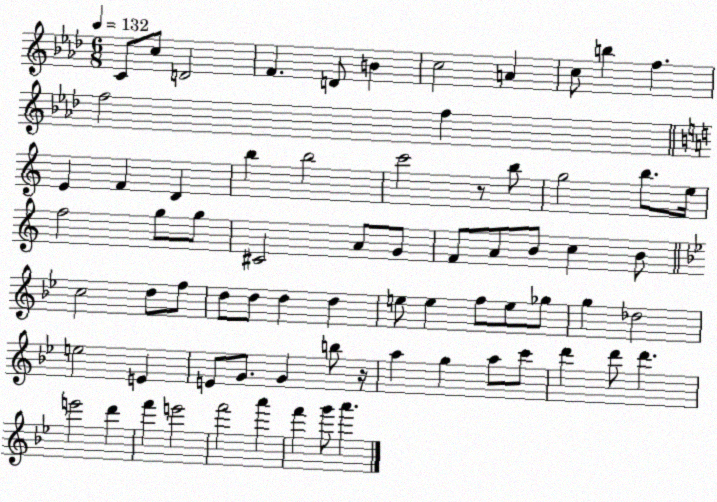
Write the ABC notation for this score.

X:1
T:
M:6/8
L:1/8
Q:1/4=132
K:Ab
C c =D4 | F3 =D =B2 | c4 =A2 | c =b2 f3 |
f4 f2 ||
K:C
E2 F2 D2 | b2 b4 | c'4 z b | g4 b3/2 e/2 |
f4 g g | ^C4 A G | F A B c2 B ||
K:Gm
c4 d f | d d d2 d2 | =e =e2 f =e _g | g2 _d4 |
=e4 =E2 | =E G3/2 G2 =b z/2 | a2 g2 a c' | d'2 d' d'3 |
=e'4 d'2 | f'2 =e'4 | f'4 a'2 | f'2 g' a'3 |]